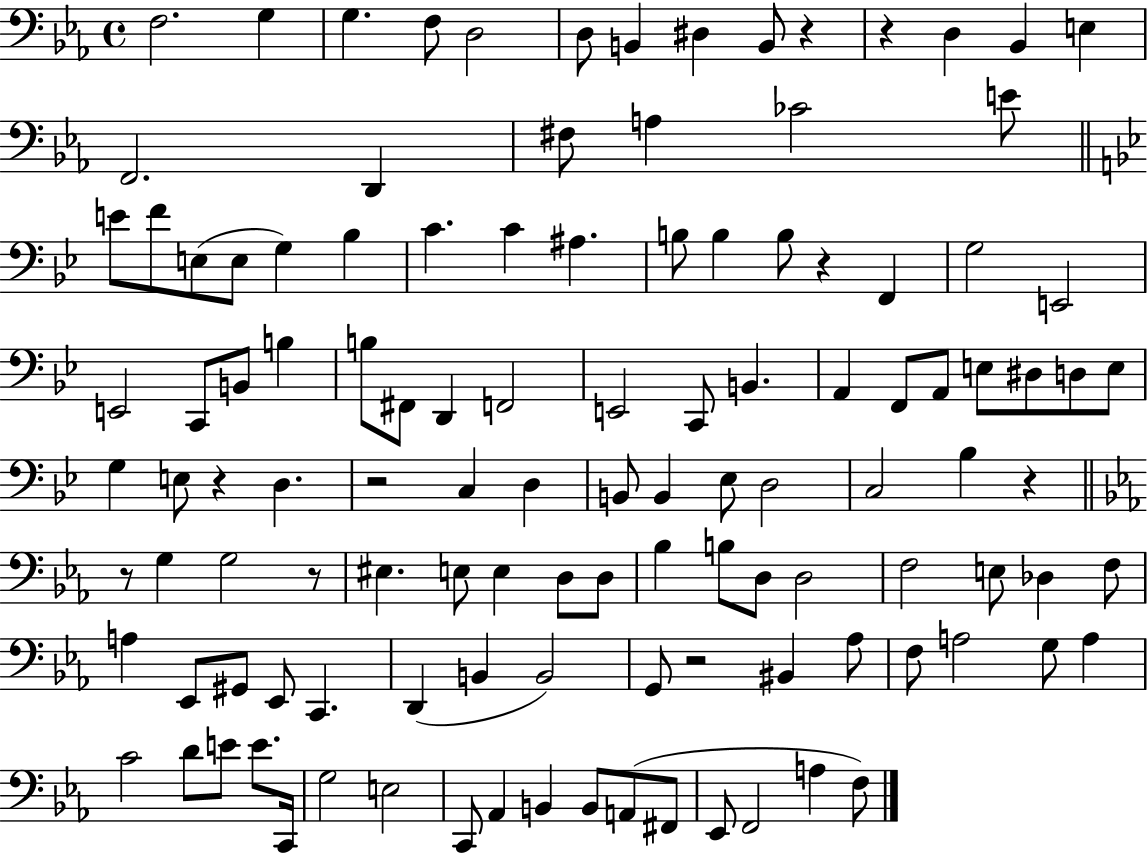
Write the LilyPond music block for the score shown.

{
  \clef bass
  \time 4/4
  \defaultTimeSignature
  \key ees \major
  f2. g4 | g4. f8 d2 | d8 b,4 dis4 b,8 r4 | r4 d4 bes,4 e4 | \break f,2. d,4 | fis8 a4 ces'2 e'8 | \bar "||" \break \key g \minor e'8 f'8 e8( e8 g4) bes4 | c'4. c'4 ais4. | b8 b4 b8 r4 f,4 | g2 e,2 | \break e,2 c,8 b,8 b4 | b8 fis,8 d,4 f,2 | e,2 c,8 b,4. | a,4 f,8 a,8 e8 dis8 d8 e8 | \break g4 e8 r4 d4. | r2 c4 d4 | b,8 b,4 ees8 d2 | c2 bes4 r4 | \break \bar "||" \break \key ees \major r8 g4 g2 r8 | eis4. e8 e4 d8 d8 | bes4 b8 d8 d2 | f2 e8 des4 f8 | \break a4 ees,8 gis,8 ees,8 c,4. | d,4( b,4 b,2) | g,8 r2 bis,4 aes8 | f8 a2 g8 a4 | \break c'2 d'8 e'8 e'8. c,16 | g2 e2 | c,8 aes,4 b,4 b,8 a,8( fis,8 | ees,8 f,2 a4 f8) | \break \bar "|."
}